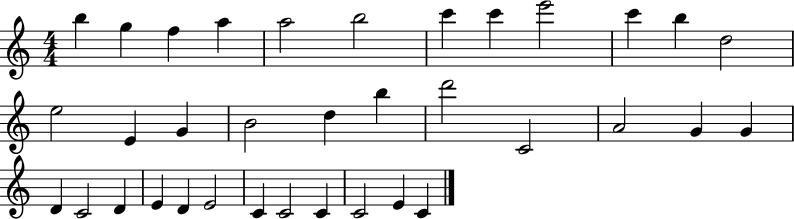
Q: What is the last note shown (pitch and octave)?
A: C4